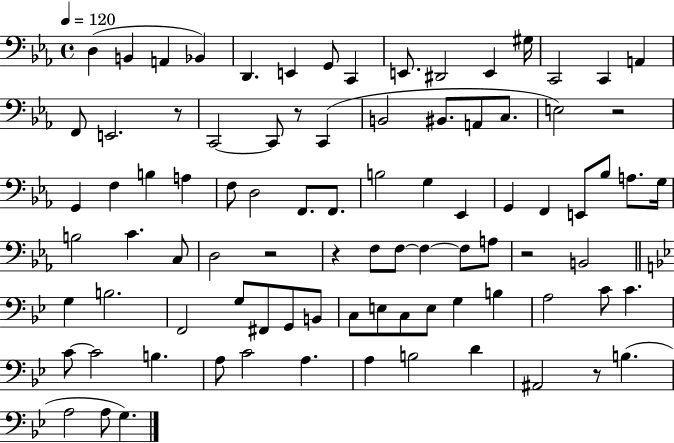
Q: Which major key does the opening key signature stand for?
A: Eb major